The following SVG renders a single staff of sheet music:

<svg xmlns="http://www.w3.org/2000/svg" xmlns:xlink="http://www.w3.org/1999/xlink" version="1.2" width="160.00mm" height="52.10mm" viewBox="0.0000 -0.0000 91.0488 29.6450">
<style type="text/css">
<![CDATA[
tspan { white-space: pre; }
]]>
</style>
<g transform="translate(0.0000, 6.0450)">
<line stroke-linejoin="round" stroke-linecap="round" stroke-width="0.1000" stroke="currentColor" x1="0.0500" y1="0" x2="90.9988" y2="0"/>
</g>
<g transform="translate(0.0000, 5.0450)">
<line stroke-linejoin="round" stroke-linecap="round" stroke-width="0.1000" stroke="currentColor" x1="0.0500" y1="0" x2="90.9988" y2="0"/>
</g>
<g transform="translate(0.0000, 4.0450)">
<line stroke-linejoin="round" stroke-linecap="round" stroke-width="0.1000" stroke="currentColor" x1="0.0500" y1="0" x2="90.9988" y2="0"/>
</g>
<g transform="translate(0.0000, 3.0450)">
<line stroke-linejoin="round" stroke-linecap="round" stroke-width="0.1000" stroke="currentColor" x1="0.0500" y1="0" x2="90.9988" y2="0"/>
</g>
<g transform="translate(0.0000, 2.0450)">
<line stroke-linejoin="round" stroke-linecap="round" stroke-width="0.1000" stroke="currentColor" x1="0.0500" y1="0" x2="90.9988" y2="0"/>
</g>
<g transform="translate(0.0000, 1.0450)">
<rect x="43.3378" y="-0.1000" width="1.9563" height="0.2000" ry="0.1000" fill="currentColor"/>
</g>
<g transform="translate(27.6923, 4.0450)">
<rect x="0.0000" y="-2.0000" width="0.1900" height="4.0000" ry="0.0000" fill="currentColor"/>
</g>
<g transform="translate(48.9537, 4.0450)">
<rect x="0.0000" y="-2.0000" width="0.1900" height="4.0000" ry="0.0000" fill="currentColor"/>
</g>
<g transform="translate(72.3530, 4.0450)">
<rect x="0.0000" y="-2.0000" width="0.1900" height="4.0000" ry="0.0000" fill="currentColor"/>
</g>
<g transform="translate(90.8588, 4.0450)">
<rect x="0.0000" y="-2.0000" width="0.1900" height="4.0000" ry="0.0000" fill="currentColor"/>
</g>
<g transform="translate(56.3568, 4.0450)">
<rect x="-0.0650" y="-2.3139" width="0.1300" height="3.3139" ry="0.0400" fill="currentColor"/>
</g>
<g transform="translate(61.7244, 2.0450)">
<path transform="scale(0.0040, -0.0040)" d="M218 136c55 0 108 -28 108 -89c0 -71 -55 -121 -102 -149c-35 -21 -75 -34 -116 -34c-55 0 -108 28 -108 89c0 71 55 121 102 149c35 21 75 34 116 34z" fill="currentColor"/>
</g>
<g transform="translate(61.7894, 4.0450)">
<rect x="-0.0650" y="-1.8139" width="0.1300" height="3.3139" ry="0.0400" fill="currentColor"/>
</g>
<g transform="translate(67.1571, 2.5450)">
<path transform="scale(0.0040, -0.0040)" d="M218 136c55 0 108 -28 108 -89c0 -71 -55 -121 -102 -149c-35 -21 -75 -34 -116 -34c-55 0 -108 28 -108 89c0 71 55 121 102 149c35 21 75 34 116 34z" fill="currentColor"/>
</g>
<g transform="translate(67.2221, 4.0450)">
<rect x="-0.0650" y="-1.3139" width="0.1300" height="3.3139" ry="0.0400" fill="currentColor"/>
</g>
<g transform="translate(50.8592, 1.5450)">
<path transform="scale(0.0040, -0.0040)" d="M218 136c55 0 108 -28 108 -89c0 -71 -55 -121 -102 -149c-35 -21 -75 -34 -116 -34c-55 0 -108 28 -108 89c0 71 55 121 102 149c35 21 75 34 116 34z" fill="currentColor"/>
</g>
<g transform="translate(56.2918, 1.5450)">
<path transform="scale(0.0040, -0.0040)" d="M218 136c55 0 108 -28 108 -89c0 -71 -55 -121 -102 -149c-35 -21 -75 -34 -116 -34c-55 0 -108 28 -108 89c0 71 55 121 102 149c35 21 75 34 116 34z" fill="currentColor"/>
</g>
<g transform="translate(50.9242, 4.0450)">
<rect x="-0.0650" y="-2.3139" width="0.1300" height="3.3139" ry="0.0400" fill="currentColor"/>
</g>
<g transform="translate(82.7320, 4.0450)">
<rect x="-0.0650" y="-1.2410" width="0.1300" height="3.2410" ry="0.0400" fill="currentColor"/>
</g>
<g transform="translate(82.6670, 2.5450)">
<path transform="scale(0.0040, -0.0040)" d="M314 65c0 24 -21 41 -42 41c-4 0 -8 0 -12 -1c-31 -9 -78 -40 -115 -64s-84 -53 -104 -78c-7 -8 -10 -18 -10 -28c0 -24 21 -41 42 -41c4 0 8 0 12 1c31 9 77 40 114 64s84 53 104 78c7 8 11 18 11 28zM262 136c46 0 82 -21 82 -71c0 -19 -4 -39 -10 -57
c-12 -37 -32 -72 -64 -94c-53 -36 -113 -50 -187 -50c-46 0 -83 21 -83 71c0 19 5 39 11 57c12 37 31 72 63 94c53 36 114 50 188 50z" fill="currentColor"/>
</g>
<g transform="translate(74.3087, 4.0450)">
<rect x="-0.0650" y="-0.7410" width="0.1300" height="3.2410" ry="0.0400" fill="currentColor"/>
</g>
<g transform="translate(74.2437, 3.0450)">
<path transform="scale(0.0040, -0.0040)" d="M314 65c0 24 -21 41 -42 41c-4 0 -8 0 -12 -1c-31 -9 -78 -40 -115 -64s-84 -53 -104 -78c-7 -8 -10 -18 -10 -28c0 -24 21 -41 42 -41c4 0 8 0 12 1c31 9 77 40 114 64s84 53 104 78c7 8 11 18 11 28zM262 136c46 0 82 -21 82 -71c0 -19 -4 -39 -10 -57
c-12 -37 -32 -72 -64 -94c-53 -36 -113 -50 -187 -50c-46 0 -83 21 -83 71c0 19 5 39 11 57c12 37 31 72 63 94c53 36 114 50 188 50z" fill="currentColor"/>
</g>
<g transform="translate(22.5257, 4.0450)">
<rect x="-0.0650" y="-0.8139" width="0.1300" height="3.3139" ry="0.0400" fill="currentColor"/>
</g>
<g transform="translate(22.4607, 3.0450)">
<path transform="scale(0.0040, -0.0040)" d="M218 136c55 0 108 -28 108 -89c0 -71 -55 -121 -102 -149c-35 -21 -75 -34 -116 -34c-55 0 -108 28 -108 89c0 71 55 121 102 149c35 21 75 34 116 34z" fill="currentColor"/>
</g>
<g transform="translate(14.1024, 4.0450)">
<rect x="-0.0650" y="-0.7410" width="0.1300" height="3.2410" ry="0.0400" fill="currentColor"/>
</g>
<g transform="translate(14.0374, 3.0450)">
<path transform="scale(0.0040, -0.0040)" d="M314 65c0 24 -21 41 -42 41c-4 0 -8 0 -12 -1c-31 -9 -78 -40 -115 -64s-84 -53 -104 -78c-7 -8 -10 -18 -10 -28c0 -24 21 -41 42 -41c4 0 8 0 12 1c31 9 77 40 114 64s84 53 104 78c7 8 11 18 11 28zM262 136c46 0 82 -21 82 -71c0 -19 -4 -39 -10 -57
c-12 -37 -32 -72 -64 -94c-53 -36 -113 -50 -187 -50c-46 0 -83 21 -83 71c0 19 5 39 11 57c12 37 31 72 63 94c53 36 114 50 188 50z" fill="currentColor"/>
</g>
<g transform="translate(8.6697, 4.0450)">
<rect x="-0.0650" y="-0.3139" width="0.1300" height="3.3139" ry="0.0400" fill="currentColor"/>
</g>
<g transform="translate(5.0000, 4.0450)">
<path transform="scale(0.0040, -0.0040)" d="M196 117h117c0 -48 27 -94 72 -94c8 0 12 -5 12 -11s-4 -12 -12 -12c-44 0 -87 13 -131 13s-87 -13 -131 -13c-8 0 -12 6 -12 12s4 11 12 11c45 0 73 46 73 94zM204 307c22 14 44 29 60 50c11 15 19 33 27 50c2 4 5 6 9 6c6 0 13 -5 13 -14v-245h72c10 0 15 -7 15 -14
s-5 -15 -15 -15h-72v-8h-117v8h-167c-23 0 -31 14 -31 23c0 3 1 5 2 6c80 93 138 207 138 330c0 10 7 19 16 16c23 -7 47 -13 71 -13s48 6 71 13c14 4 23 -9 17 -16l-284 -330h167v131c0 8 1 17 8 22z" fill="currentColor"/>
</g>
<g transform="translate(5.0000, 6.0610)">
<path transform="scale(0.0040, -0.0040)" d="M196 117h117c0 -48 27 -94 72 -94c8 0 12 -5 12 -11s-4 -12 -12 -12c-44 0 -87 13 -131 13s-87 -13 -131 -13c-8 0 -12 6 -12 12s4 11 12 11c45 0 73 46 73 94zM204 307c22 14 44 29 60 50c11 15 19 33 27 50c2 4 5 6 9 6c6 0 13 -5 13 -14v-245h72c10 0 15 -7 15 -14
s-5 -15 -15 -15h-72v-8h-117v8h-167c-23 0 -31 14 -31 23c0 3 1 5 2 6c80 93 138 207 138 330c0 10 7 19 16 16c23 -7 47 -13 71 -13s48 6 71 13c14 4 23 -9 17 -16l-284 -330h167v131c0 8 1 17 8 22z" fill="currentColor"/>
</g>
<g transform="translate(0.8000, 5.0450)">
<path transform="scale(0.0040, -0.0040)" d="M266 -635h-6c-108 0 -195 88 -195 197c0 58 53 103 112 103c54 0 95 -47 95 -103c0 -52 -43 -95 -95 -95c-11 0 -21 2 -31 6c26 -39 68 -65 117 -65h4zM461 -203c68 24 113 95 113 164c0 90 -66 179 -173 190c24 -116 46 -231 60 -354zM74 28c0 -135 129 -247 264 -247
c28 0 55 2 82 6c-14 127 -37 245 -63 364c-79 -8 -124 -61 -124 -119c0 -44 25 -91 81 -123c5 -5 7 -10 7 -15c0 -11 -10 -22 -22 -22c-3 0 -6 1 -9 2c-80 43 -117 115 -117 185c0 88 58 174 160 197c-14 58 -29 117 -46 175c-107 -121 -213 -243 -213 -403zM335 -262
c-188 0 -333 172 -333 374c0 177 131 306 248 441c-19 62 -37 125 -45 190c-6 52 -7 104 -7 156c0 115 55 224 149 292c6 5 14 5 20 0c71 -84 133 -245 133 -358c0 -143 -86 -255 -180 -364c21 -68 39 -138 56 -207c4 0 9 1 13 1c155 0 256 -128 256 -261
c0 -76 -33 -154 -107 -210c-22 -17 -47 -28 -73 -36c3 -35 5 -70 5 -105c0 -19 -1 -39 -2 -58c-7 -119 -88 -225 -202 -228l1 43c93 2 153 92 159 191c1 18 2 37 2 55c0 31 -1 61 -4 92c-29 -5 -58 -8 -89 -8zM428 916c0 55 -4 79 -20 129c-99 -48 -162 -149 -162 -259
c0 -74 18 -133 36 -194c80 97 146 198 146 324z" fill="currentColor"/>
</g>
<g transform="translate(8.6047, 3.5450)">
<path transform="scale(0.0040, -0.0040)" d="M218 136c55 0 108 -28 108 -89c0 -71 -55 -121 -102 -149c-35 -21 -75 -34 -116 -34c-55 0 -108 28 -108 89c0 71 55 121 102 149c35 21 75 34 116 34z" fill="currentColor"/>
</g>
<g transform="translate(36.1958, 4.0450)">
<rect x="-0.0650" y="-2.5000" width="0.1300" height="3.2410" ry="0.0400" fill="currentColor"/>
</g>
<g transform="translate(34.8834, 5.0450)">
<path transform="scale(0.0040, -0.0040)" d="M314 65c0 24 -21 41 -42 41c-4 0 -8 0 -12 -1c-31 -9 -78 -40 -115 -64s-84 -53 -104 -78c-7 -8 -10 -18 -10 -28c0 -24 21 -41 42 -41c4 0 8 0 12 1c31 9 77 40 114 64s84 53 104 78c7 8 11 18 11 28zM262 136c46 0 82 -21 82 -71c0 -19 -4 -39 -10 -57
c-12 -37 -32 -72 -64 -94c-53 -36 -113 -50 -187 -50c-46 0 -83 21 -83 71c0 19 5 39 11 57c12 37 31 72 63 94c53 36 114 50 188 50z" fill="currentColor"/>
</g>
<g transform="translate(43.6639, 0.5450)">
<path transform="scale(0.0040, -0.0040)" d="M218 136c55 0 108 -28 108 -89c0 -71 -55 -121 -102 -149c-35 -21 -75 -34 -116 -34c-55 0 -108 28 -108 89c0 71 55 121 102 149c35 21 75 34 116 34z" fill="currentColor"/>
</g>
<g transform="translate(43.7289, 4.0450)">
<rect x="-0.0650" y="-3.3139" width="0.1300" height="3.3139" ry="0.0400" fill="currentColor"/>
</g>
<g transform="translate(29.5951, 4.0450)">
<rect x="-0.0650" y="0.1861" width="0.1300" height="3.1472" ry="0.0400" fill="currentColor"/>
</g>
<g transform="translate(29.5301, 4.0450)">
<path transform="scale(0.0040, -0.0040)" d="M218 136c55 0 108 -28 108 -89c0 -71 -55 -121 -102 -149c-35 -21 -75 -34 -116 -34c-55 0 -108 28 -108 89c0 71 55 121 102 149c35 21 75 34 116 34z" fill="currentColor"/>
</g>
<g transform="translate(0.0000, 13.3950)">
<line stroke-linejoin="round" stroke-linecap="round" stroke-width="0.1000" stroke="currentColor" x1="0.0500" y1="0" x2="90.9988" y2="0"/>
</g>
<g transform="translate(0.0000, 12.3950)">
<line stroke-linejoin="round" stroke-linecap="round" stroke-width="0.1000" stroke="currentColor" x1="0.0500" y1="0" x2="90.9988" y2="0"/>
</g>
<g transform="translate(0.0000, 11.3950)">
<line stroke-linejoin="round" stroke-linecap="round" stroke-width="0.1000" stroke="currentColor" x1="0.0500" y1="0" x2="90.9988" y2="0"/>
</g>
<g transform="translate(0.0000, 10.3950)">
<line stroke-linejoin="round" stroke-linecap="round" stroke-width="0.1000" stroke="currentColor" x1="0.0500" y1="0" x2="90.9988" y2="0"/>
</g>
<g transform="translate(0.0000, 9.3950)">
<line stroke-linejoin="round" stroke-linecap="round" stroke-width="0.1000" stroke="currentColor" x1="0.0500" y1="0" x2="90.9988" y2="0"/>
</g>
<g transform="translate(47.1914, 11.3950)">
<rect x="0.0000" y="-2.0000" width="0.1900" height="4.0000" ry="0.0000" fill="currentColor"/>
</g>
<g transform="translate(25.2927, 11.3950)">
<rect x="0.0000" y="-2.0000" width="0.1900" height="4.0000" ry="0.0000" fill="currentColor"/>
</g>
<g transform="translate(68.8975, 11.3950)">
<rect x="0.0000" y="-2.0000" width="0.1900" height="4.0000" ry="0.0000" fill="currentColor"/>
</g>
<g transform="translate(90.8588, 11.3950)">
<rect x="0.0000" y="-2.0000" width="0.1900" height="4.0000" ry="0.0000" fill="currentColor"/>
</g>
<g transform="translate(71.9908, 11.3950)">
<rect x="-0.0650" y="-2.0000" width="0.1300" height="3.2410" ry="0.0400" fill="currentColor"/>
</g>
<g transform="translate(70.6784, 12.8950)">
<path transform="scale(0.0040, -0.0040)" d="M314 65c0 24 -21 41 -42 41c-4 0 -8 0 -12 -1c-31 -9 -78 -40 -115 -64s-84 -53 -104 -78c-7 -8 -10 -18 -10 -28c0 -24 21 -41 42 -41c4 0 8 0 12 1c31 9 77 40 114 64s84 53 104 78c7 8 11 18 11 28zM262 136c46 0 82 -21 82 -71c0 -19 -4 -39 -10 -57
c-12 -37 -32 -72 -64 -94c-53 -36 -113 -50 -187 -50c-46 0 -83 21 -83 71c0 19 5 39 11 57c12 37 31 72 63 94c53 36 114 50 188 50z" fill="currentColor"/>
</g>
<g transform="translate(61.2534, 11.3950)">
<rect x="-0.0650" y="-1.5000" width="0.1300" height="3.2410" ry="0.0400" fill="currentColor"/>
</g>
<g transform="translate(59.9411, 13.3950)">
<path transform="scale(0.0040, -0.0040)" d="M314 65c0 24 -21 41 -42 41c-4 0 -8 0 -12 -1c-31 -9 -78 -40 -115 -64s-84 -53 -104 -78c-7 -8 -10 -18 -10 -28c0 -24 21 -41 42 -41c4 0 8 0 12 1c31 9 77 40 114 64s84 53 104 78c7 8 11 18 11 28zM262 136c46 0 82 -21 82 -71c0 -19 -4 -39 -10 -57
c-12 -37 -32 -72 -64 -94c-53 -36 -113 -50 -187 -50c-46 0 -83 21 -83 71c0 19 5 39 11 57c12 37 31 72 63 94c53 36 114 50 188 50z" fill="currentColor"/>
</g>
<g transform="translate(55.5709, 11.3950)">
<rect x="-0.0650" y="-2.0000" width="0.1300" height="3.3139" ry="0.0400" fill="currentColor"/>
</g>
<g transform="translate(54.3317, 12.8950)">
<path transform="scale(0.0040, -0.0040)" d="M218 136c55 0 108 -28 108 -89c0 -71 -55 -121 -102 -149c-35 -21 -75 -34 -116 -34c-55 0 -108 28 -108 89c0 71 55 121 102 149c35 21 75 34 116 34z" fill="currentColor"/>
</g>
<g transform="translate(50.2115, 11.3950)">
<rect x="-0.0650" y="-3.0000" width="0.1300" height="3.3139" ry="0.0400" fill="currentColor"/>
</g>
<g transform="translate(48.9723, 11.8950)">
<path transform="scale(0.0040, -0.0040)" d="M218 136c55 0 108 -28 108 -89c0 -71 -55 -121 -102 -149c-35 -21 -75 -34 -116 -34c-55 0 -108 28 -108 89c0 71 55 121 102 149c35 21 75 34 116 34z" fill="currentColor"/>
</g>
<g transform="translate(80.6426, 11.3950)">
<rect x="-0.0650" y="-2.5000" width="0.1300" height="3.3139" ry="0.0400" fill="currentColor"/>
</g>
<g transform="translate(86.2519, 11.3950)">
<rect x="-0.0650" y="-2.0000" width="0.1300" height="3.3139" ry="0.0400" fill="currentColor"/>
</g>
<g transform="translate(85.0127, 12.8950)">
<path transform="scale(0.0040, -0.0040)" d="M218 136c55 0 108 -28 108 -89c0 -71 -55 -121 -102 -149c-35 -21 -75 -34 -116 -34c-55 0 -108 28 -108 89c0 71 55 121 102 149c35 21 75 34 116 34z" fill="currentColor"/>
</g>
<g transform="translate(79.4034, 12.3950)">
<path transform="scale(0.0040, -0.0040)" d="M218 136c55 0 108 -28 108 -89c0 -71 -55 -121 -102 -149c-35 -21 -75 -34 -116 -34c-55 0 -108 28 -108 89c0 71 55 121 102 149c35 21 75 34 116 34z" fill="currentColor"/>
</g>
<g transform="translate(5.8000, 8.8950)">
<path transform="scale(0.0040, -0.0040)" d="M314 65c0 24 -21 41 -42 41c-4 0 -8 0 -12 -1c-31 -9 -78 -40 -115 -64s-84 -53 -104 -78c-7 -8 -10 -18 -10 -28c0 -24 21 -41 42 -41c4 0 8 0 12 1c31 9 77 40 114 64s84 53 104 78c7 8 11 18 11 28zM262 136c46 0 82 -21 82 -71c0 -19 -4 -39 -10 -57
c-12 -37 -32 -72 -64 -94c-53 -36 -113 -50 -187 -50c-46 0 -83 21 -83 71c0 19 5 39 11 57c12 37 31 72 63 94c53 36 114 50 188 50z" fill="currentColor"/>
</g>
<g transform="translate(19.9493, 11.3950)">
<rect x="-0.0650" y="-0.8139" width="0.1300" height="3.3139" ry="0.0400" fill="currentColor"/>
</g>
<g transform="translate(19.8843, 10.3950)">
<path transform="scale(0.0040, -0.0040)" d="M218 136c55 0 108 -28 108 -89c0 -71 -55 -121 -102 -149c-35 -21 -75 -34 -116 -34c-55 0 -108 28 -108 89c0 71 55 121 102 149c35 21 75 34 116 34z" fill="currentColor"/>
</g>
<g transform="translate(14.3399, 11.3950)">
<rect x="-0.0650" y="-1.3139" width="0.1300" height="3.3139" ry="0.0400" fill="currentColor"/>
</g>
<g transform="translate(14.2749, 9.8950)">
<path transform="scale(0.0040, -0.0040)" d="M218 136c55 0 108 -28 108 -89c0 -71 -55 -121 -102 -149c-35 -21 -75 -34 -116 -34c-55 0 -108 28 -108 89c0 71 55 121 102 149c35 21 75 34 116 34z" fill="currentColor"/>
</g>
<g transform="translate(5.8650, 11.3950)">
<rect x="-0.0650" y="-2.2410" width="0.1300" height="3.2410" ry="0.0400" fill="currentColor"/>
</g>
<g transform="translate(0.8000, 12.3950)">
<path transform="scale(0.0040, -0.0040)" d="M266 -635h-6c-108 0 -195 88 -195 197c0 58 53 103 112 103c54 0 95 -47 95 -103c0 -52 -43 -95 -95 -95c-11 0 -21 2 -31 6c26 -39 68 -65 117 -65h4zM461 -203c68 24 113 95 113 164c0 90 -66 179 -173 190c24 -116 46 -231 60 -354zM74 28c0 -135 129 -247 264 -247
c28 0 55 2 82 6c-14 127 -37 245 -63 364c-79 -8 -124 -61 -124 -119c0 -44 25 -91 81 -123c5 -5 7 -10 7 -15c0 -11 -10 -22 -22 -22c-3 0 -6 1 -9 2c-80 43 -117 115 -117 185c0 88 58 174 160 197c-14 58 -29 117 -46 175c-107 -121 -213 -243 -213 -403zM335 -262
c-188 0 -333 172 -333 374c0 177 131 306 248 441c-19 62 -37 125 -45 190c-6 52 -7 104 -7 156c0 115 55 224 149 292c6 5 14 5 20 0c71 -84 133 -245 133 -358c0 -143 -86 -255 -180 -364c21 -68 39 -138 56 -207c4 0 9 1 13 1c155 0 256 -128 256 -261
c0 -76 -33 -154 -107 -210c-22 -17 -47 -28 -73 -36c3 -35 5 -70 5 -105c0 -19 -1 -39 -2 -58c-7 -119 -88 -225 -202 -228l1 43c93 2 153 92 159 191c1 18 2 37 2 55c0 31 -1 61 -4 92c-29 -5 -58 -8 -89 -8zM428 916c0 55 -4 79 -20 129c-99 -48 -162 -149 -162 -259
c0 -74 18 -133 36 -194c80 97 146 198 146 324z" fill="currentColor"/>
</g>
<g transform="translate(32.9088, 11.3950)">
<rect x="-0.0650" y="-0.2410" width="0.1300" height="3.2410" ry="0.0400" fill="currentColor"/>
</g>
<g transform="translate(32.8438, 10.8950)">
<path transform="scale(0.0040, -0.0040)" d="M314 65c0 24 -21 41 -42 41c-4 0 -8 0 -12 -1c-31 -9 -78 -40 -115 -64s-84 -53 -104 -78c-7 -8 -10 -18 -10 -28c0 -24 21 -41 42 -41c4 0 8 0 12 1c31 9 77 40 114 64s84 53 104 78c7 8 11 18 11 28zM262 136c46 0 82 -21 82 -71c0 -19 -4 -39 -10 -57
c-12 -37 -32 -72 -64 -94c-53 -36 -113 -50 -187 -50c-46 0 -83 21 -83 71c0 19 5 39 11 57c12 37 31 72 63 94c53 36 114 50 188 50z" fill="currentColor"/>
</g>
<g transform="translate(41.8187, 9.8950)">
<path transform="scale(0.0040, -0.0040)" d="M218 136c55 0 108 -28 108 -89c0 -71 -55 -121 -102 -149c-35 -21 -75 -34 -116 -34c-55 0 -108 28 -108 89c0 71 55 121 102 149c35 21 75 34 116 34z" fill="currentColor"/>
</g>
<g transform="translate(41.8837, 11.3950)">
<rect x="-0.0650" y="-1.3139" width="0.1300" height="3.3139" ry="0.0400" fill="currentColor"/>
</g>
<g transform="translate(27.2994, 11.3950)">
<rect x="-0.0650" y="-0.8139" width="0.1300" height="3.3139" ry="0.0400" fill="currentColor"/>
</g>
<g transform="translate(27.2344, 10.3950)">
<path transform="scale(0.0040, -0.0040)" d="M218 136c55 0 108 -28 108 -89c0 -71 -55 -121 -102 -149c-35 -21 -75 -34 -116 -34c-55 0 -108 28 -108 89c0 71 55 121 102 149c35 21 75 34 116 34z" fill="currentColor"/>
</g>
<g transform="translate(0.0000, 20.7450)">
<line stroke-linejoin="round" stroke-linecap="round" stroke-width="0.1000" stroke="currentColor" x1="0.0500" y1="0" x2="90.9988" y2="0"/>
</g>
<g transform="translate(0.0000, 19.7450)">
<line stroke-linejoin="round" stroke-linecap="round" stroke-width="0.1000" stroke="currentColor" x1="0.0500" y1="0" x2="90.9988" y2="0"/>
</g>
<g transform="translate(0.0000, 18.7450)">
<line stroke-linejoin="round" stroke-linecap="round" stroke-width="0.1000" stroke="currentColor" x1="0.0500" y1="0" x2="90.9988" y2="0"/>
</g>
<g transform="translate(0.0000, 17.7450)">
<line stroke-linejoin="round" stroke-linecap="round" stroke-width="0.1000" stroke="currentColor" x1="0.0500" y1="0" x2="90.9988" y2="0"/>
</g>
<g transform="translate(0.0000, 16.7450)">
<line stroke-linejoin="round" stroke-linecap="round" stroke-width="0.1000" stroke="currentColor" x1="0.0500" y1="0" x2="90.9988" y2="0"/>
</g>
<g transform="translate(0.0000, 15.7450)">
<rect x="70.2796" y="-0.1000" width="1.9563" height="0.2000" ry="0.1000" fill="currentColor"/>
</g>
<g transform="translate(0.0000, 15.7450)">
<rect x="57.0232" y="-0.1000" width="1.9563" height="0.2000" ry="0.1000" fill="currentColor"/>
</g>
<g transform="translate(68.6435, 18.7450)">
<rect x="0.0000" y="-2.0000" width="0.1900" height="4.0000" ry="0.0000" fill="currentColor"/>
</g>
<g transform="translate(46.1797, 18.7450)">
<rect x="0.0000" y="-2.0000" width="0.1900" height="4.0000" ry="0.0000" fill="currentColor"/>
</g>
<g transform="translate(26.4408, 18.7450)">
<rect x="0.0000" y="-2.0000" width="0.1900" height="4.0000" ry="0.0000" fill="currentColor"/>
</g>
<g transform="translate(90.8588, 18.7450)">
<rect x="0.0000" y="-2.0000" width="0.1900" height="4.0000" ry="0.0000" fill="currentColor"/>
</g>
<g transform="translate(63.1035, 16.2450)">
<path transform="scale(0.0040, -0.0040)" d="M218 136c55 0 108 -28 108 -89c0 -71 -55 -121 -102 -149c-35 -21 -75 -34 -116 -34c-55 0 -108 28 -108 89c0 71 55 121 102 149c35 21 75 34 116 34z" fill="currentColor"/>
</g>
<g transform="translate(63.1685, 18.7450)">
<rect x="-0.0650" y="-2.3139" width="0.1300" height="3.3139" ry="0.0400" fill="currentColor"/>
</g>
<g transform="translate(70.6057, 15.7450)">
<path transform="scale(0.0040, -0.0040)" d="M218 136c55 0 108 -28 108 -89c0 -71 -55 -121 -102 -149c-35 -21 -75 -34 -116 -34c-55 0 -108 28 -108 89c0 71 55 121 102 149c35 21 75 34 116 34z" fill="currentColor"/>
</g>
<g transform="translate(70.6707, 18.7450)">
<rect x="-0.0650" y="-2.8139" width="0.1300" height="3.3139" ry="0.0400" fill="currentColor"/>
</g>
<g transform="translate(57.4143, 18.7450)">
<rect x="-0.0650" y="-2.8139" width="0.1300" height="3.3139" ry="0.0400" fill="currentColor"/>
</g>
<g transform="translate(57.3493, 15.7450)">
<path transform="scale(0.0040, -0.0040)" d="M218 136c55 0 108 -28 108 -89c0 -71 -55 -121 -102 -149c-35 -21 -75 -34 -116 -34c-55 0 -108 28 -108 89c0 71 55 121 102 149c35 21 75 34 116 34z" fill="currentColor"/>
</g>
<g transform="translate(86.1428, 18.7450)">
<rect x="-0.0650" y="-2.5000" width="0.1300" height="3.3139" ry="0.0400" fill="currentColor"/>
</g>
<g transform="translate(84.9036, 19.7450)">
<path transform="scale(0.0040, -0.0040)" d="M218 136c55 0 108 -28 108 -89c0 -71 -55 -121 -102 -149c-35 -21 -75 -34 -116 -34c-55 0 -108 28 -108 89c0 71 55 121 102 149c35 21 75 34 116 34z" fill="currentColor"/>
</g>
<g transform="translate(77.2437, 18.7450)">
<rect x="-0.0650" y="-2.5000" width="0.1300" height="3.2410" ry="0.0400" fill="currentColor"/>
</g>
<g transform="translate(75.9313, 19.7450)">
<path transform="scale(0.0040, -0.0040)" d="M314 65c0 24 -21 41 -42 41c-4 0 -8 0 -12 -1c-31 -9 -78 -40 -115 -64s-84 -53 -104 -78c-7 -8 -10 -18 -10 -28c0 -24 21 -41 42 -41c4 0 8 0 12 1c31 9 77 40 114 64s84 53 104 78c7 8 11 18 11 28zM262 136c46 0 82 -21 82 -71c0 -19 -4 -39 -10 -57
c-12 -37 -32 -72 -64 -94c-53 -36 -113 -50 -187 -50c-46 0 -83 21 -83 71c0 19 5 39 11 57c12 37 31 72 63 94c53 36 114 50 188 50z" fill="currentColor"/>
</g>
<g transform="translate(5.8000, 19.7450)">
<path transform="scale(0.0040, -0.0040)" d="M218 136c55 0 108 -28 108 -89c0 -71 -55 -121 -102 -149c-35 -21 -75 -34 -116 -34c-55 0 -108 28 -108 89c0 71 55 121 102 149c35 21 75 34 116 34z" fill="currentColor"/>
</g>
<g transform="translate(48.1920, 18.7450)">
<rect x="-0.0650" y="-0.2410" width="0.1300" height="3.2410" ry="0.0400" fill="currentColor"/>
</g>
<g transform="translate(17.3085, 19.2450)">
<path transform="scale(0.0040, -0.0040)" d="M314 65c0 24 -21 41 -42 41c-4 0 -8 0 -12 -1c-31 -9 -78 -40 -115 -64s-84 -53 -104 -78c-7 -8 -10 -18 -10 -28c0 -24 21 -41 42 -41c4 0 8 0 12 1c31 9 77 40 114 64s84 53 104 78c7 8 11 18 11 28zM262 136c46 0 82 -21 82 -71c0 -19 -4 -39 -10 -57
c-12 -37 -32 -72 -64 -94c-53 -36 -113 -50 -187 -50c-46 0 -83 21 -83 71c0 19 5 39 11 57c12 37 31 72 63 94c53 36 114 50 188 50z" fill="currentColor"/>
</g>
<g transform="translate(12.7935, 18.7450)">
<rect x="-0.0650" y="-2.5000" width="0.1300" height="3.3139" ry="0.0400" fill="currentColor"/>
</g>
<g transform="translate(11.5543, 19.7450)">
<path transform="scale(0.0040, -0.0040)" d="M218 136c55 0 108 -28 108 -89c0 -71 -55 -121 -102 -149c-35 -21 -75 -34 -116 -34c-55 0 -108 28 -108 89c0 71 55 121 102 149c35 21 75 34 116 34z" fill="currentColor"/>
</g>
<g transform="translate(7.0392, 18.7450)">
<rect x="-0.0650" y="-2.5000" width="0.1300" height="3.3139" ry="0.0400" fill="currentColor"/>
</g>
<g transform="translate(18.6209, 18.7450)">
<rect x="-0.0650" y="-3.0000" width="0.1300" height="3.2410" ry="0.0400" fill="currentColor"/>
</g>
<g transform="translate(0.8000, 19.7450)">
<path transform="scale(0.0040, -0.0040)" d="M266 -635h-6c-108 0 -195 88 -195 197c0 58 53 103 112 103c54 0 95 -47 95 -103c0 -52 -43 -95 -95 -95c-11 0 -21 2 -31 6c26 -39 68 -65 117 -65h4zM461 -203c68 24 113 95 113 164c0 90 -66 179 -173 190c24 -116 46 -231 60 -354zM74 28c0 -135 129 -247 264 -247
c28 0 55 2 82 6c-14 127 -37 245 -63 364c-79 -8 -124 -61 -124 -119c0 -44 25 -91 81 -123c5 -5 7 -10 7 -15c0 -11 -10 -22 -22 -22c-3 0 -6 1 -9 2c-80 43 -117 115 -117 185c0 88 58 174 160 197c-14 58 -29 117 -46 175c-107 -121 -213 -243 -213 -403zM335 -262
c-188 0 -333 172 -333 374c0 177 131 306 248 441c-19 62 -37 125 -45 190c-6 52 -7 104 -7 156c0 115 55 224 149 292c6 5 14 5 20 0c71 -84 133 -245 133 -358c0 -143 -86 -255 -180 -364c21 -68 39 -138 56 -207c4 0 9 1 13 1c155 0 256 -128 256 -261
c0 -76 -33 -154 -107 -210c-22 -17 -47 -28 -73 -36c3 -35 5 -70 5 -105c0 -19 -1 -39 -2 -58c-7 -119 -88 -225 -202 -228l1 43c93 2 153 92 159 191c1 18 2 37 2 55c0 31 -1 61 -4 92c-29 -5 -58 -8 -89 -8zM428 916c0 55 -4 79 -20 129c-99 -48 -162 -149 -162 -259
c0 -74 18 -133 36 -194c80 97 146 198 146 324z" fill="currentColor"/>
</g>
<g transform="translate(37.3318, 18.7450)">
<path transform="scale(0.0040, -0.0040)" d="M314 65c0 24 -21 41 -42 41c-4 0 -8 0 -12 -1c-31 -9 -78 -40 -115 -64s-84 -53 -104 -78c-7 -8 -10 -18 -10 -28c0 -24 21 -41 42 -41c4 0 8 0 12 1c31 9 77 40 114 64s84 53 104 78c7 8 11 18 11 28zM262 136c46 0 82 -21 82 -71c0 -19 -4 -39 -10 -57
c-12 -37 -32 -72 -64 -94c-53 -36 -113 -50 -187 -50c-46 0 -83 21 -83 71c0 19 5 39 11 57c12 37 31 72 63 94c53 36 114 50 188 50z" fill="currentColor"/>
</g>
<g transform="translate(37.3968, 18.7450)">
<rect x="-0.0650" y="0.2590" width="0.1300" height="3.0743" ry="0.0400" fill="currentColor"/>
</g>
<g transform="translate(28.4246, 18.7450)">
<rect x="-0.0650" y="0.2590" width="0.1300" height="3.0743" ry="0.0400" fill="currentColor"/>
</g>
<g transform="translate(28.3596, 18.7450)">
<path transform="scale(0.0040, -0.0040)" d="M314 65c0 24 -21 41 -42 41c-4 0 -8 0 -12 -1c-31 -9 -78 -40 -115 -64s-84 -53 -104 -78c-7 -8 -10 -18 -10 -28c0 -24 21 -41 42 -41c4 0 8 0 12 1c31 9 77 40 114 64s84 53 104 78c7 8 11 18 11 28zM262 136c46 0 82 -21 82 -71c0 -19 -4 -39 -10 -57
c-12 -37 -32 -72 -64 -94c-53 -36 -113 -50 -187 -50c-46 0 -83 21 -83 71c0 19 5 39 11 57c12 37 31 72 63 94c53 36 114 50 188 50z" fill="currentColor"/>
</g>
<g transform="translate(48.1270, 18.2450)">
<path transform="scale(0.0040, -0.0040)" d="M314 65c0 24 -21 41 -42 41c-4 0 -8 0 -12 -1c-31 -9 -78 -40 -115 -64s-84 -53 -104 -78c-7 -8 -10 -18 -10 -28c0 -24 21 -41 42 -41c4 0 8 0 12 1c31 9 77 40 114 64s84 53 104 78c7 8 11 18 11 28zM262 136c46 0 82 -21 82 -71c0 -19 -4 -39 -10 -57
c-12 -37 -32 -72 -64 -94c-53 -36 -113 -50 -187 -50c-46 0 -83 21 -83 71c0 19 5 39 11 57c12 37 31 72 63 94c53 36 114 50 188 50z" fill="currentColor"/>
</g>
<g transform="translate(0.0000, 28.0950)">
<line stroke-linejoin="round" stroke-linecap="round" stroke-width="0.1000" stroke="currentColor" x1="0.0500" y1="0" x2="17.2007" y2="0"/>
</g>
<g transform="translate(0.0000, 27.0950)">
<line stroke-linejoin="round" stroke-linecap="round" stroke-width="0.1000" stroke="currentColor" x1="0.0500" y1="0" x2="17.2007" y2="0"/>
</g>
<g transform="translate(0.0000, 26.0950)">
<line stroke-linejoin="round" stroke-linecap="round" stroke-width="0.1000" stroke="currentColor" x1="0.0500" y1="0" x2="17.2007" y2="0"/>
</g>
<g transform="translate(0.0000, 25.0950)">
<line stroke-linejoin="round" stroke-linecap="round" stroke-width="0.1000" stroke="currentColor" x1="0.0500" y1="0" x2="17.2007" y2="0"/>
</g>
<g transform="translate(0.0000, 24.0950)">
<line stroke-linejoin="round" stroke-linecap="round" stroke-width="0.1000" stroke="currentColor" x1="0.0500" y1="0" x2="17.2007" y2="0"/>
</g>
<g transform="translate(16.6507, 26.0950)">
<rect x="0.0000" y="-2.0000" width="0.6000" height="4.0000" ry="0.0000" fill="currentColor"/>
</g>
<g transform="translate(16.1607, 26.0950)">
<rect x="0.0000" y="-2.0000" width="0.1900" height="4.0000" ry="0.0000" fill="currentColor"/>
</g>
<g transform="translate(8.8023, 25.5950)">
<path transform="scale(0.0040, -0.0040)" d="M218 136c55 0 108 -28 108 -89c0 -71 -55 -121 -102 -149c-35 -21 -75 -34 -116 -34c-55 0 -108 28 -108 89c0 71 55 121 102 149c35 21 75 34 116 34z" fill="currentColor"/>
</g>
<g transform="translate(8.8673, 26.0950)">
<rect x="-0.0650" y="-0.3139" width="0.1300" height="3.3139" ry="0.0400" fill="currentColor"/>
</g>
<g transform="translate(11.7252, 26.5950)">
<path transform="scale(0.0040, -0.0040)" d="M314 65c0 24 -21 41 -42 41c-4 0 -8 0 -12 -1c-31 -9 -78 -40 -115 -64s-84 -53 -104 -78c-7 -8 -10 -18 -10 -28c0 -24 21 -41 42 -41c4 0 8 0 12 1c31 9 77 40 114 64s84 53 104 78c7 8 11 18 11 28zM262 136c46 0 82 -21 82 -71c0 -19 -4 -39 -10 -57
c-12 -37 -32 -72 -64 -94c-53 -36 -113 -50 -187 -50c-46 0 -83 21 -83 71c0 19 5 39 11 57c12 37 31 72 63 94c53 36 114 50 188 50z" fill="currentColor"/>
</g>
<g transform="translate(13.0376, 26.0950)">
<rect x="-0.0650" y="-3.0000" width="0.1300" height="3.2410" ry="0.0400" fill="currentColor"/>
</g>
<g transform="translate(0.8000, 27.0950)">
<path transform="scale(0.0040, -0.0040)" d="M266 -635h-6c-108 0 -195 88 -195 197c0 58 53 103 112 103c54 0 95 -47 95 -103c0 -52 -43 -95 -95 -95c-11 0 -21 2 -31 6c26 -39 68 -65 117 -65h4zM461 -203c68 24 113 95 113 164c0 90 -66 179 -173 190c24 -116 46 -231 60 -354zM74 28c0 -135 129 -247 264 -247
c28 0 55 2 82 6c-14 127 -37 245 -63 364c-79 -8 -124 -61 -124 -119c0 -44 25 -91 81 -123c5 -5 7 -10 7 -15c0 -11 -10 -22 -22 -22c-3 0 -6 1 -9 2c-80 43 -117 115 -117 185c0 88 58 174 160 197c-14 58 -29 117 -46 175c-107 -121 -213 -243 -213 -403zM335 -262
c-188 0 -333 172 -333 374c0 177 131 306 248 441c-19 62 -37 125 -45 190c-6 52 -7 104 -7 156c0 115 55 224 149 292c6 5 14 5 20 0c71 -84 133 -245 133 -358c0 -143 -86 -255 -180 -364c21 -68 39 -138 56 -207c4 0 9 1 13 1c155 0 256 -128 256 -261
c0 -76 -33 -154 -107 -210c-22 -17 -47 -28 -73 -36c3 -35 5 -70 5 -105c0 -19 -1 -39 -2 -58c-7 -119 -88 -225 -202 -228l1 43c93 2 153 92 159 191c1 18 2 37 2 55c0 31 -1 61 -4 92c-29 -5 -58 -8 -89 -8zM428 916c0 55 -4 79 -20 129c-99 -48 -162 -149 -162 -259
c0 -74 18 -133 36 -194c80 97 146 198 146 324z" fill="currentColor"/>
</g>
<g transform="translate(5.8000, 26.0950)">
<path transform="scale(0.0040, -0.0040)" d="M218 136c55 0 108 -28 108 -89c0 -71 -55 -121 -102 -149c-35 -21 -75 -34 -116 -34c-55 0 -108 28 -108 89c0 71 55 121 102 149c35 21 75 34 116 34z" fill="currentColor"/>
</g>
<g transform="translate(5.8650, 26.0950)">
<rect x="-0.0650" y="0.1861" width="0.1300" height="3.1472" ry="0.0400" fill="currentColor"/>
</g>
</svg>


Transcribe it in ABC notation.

X:1
T:
M:4/4
L:1/8
K:C
c2 d4 d2 | B2 G4 b2 | g2 g2 f2 e2 | d4 e4 |
g4 e2 d2 | d2 c4 e2 | A2 F2 E4 | F4 G2 F2 |
G2 G2 A4 | B4 B4 | c4 a2 g2 | a2 G4 G2 |
B2 c2 A4 |]